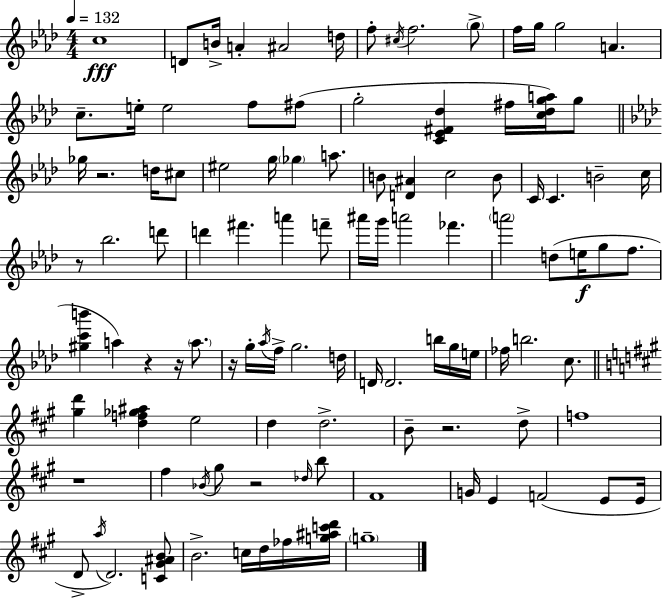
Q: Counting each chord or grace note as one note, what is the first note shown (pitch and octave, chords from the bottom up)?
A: C5